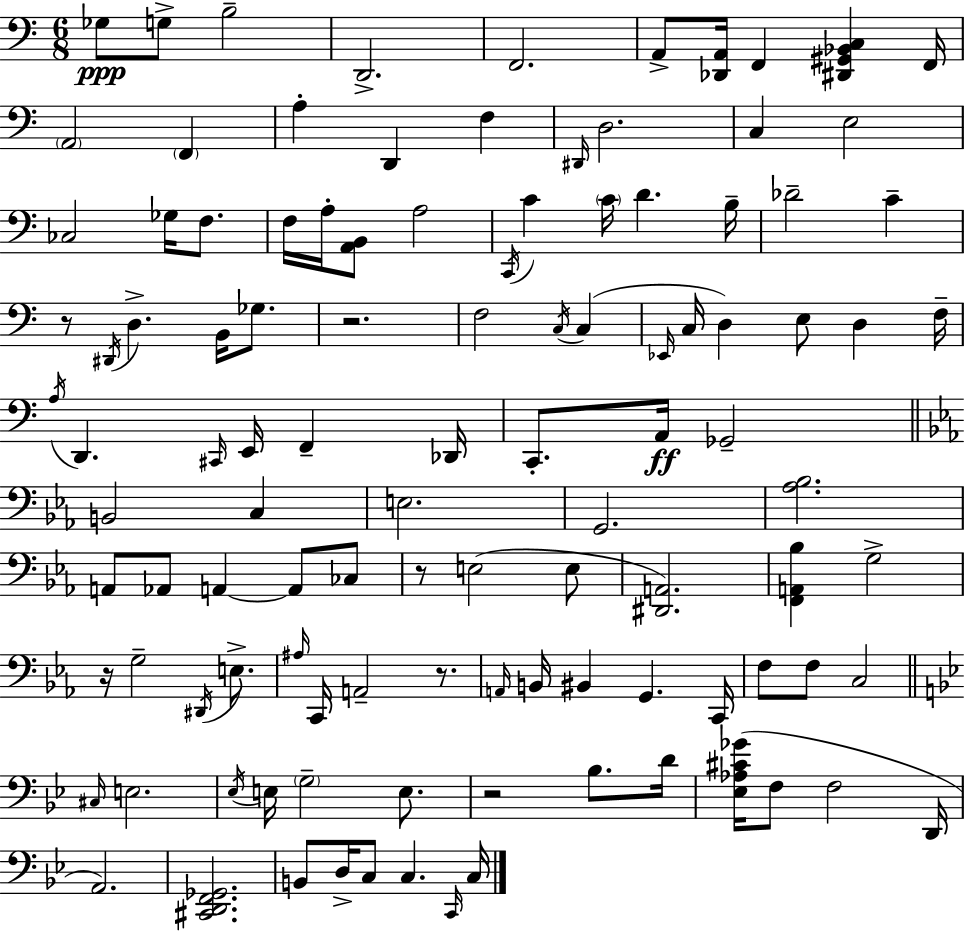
Gb3/e G3/e B3/h D2/h. F2/h. A2/e [Db2,A2]/s F2/q [D#2,G#2,Bb2,C3]/q F2/s A2/h F2/q A3/q D2/q F3/q {D#2/s} D3/h. C3/q E3/h Cb3/h Gb3/s F3/e. F3/s A3/s [A2,B2]/e A3/h {C2/s} C4/q C4/s D4/q. B3/s Db4/h C4/q R/e {D#2/s} D3/q. B2/s Gb3/e. R/h. F3/h {C3/s} C3/q {Eb2/s} C3/s D3/q E3/e D3/q F3/s {A3/s} D2/q. {C#2/s} E2/s F2/q Db2/s C2/e. A2/s Gb2/h B2/h C3/q E3/h. G2/h. [Ab3,Bb3]/h. A2/e Ab2/e A2/q A2/e Cb3/e R/e E3/h E3/e [D#2,A2]/h. [F2,A2,Bb3]/q G3/h R/s G3/h {D#2/s} E3/e. {A#3/s} C2/s A2/h R/e. {A2/s} B2/s B#2/q G2/q. C2/s F3/e F3/e C3/h {C#3/s} E3/h. {Eb3/s} E3/s G3/h E3/e. R/h Bb3/e. D4/s [Eb3,Ab3,C#4,Gb4]/s F3/e F3/h D2/s A2/h. [C#2,D2,F2,Gb2]/h. B2/e D3/s C3/e C3/q. {C2/s} C3/s